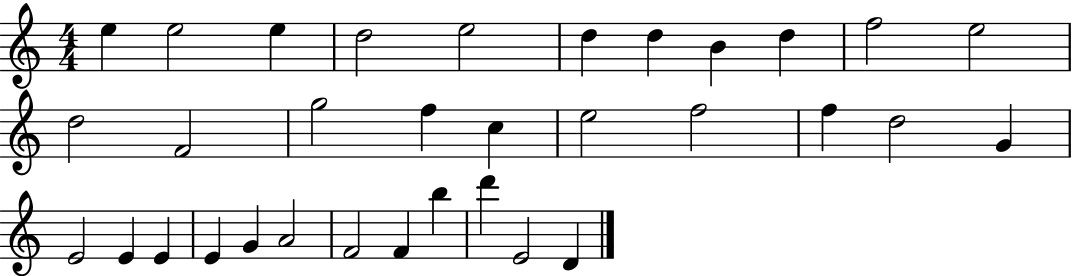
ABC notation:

X:1
T:
M:4/4
L:1/8
K:C
e2 e4 e2 | d4 e4 | d2 d2 B2 d2 | f4 e4 |
d4 F4 | g4 f2 c2 | e4 f4 | f2 d4 G2 |
E4 E2 E2 | E2 G2 A4 | F4 F2 b2 | d'2 E4 D2 |]